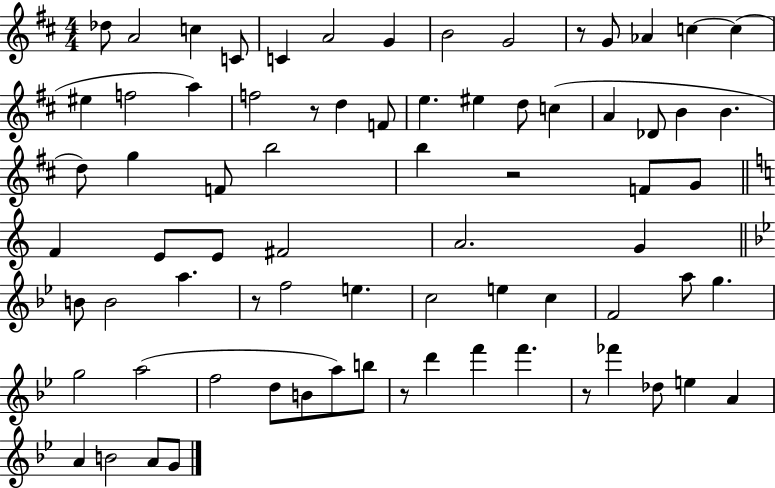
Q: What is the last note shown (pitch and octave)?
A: G4